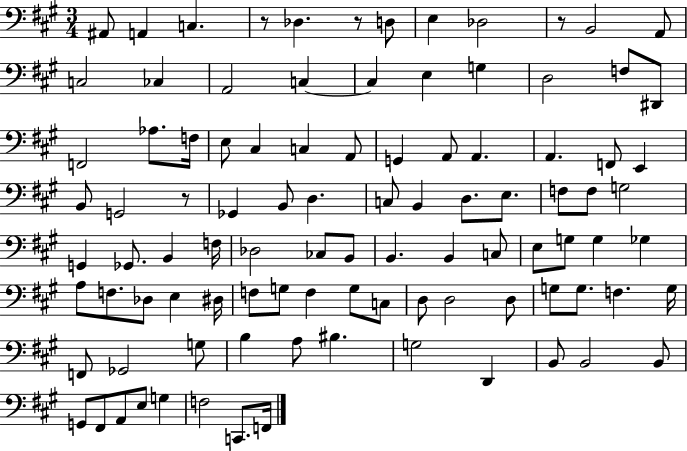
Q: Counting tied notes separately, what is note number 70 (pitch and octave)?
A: D3